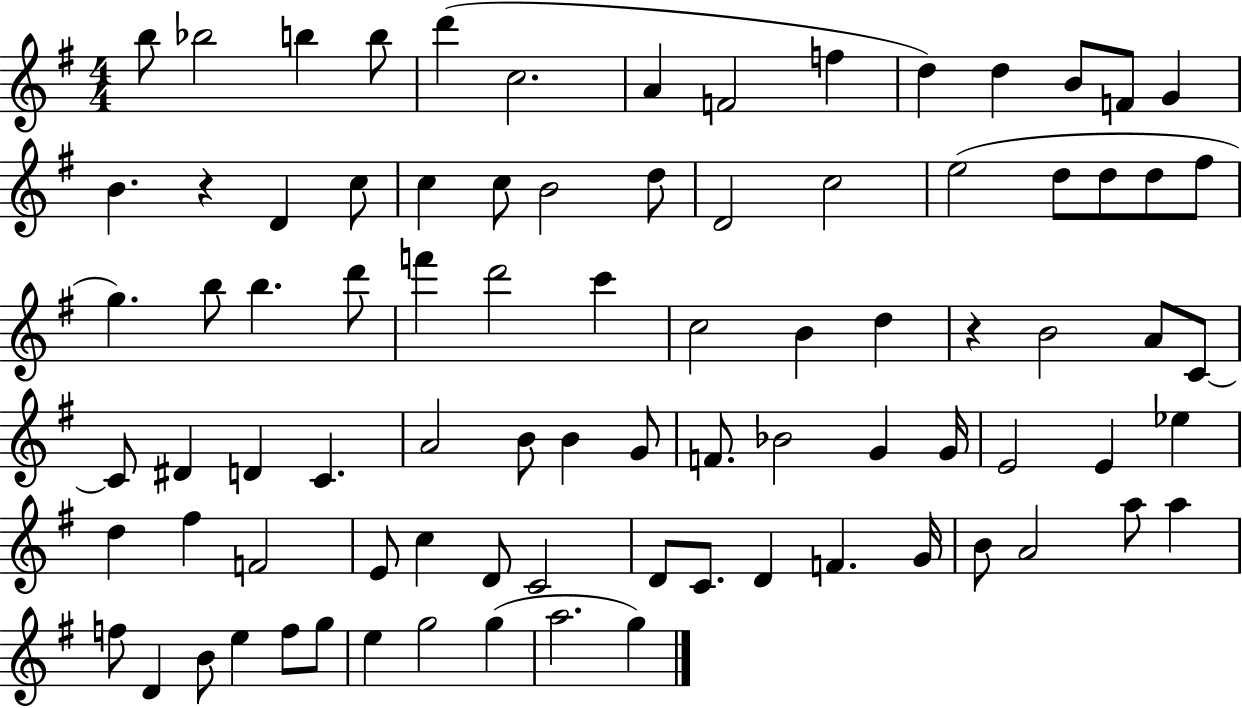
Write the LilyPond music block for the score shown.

{
  \clef treble
  \numericTimeSignature
  \time 4/4
  \key g \major
  b''8 bes''2 b''4 b''8 | d'''4( c''2. | a'4 f'2 f''4 | d''4) d''4 b'8 f'8 g'4 | \break b'4. r4 d'4 c''8 | c''4 c''8 b'2 d''8 | d'2 c''2 | e''2( d''8 d''8 d''8 fis''8 | \break g''4.) b''8 b''4. d'''8 | f'''4 d'''2 c'''4 | c''2 b'4 d''4 | r4 b'2 a'8 c'8~ | \break c'8 dis'4 d'4 c'4. | a'2 b'8 b'4 g'8 | f'8. bes'2 g'4 g'16 | e'2 e'4 ees''4 | \break d''4 fis''4 f'2 | e'8 c''4 d'8 c'2 | d'8 c'8. d'4 f'4. g'16 | b'8 a'2 a''8 a''4 | \break f''8 d'4 b'8 e''4 f''8 g''8 | e''4 g''2 g''4( | a''2. g''4) | \bar "|."
}